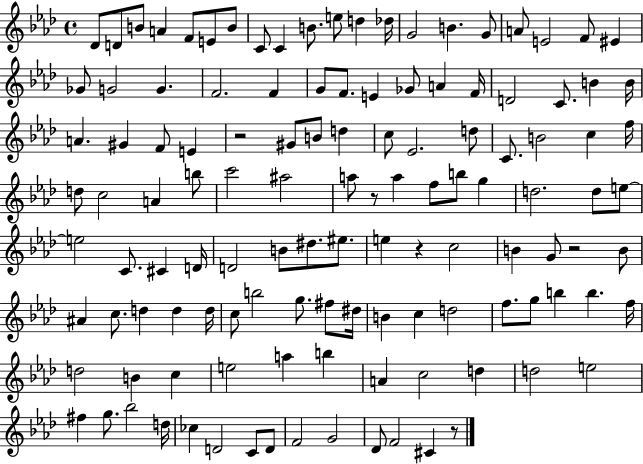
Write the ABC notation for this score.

X:1
T:
M:C
L:1/8
K:Ab
D =D =B =A2 F =E =B | C C2 =B3/2 =e =d2 _d/2 | G4 =B3 G | =A =E4 F ^E2 |
_G =G4 =G3 | F6 F2 | G F3/2 =E2 _G =A2 F/2 | =D4 C3/2 =B2 =B/2 |
=A3 ^G2 F =E2 | z4 ^G =B =d2 | c E6 =d | C3/2 =B4 c2 f/2 |
=d c4 =A2 =b | c'4 ^a4 | =a z =a2 f =b g2 | =d6 =d =e- |
=e4 C3/2 ^C2 =D/2 | =D4 =B ^d3/2 ^e3/2 | =e2 z2 c4 | =B2 G z4 =B |
^A2 c3/2 =d2 =d2 =d/2 | c =b4 g3/2 ^f ^d/2 | =B2 c2 =d4 | f3/2 g =b2 =b3 f/2 |
=d4 =B2 c2 | =e4 =a2 =b2 | =A2 c4 =d2 | =d4 =e4 |
^f2 g3/2 b4 =d/2 | _c2 =D4 =C =D | F4 G4 | D F4 ^C2 z |]